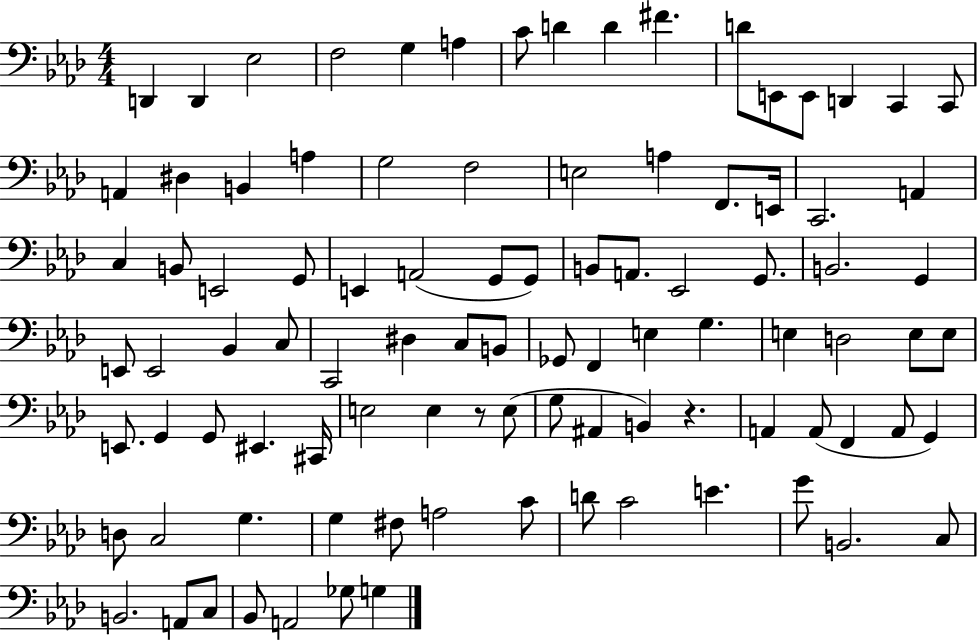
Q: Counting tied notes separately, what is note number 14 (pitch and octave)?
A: D2